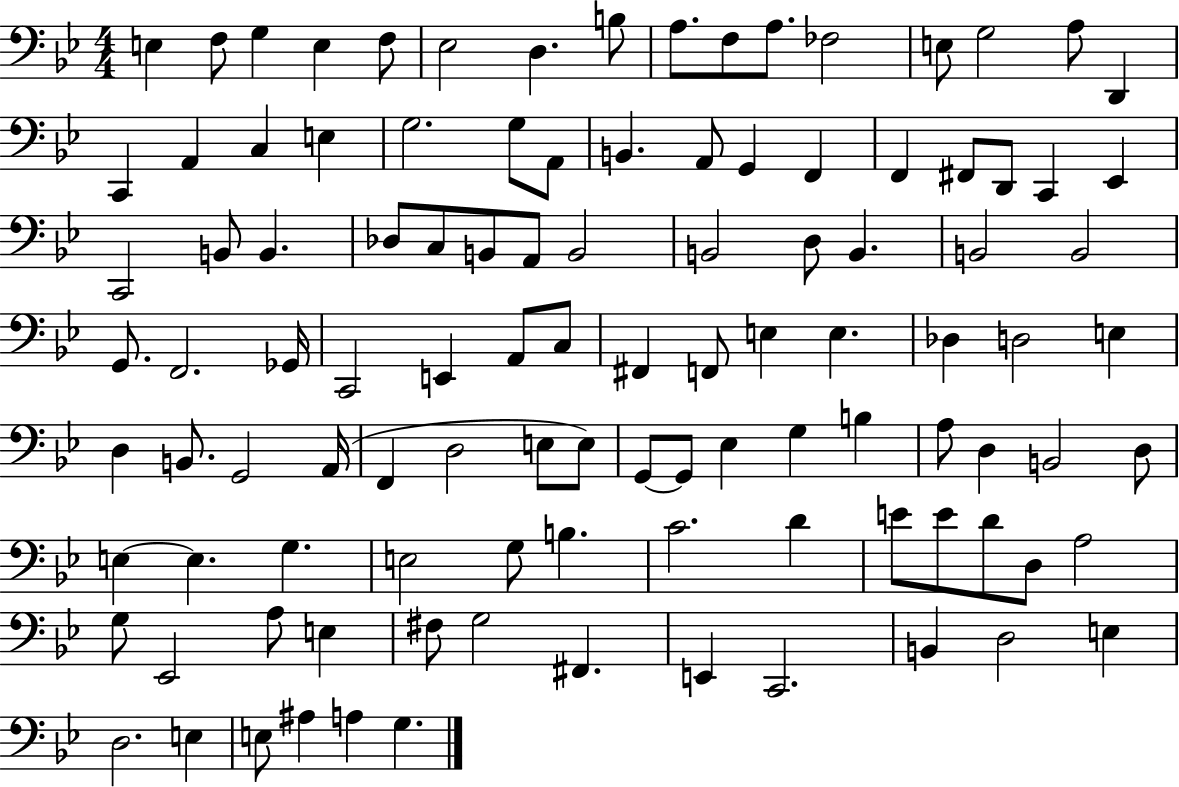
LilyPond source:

{
  \clef bass
  \numericTimeSignature
  \time 4/4
  \key bes \major
  e4 f8 g4 e4 f8 | ees2 d4. b8 | a8. f8 a8. fes2 | e8 g2 a8 d,4 | \break c,4 a,4 c4 e4 | g2. g8 a,8 | b,4. a,8 g,4 f,4 | f,4 fis,8 d,8 c,4 ees,4 | \break c,2 b,8 b,4. | des8 c8 b,8 a,8 b,2 | b,2 d8 b,4. | b,2 b,2 | \break g,8. f,2. ges,16 | c,2 e,4 a,8 c8 | fis,4 f,8 e4 e4. | des4 d2 e4 | \break d4 b,8. g,2 a,16( | f,4 d2 e8 e8) | g,8~ g,8 ees4 g4 b4 | a8 d4 b,2 d8 | \break e4~ e4. g4. | e2 g8 b4. | c'2. d'4 | e'8 e'8 d'8 d8 a2 | \break g8 ees,2 a8 e4 | fis8 g2 fis,4. | e,4 c,2. | b,4 d2 e4 | \break d2. e4 | e8 ais4 a4 g4. | \bar "|."
}